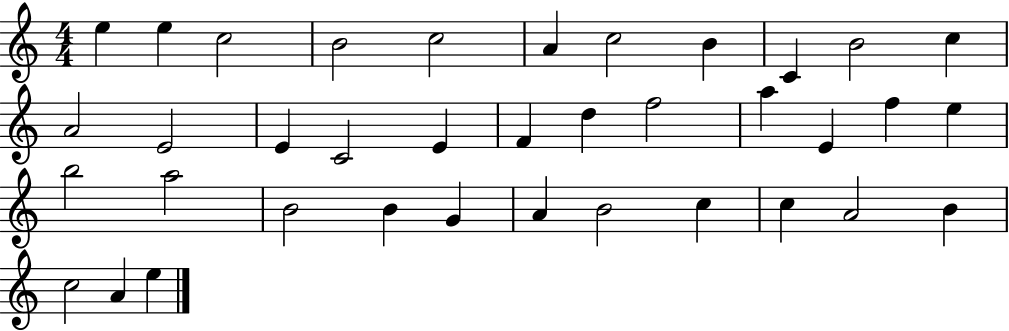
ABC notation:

X:1
T:
M:4/4
L:1/8
K:C
e2 e2 c4 | B4 c4 | A2 c4 B2 | C2 B4 c2 |
A4 E4 | E2 C4 E2 | F2 d2 f4 | a2 E2 f2 e2 |
b4 a4 | B4 B2 G2 | A2 B4 c2 | c2 A4 B2 |
c4 A2 e2 |]